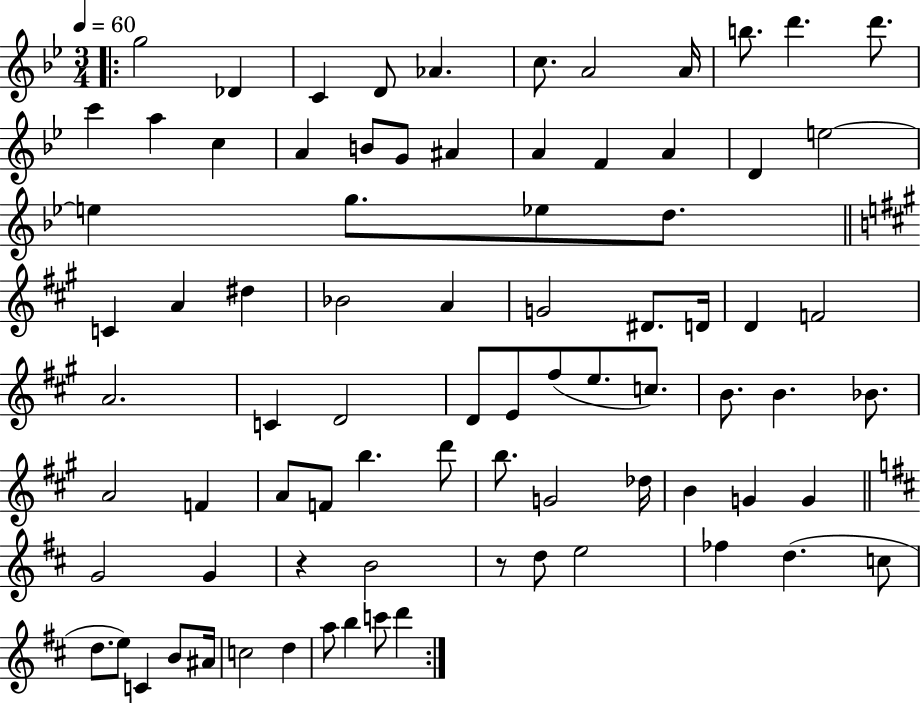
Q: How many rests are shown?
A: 2